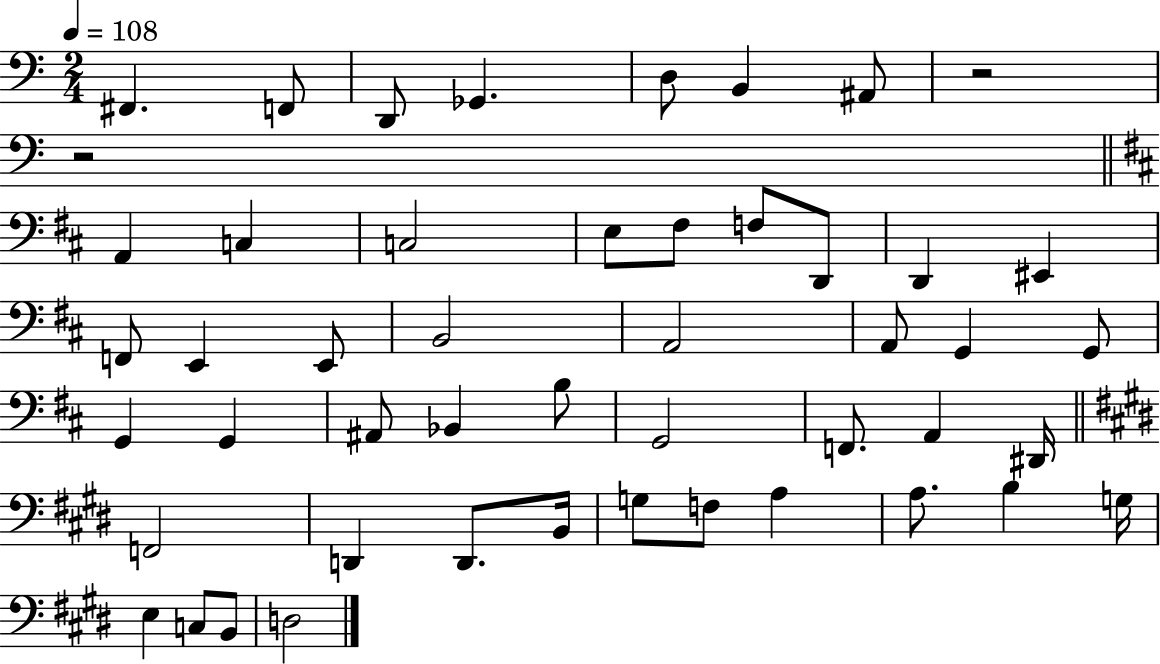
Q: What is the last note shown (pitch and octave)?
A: D3